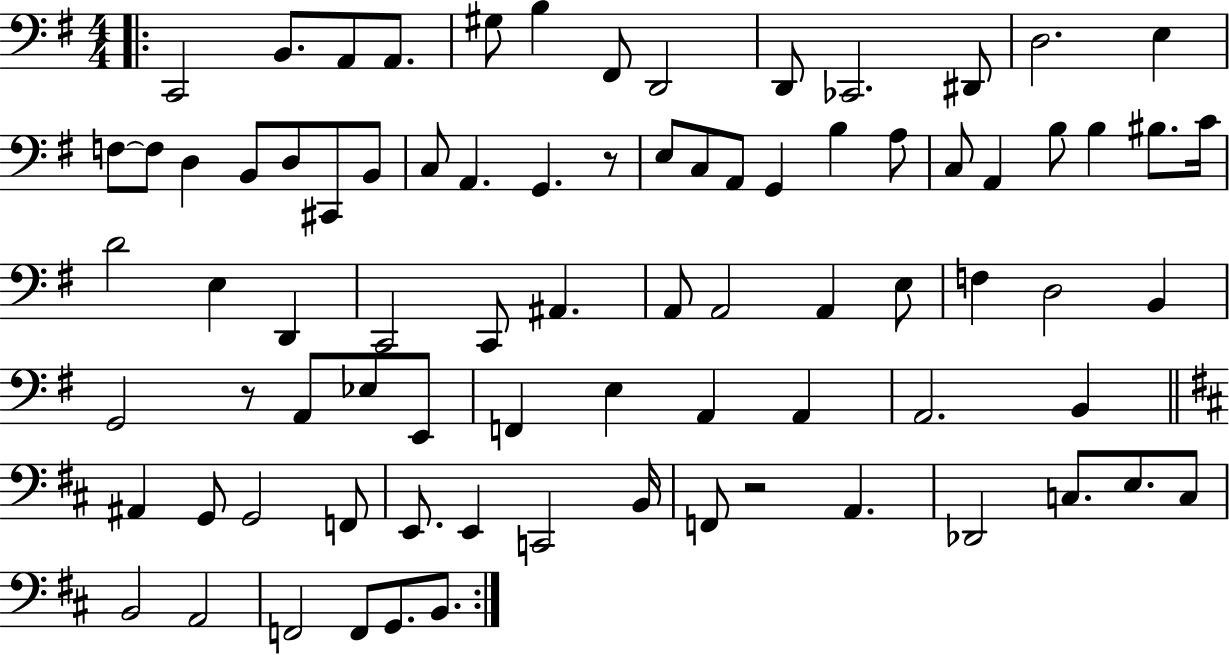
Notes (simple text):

C2/h B2/e. A2/e A2/e. G#3/e B3/q F#2/e D2/h D2/e Cb2/h. D#2/e D3/h. E3/q F3/e F3/e D3/q B2/e D3/e C#2/e B2/e C3/e A2/q. G2/q. R/e E3/e C3/e A2/e G2/q B3/q A3/e C3/e A2/q B3/e B3/q B#3/e. C4/s D4/h E3/q D2/q C2/h C2/e A#2/q. A2/e A2/h A2/q E3/e F3/q D3/h B2/q G2/h R/e A2/e Eb3/e E2/e F2/q E3/q A2/q A2/q A2/h. B2/q A#2/q G2/e G2/h F2/e E2/e. E2/q C2/h B2/s F2/e R/h A2/q. Db2/h C3/e. E3/e. C3/e B2/h A2/h F2/h F2/e G2/e. B2/e.